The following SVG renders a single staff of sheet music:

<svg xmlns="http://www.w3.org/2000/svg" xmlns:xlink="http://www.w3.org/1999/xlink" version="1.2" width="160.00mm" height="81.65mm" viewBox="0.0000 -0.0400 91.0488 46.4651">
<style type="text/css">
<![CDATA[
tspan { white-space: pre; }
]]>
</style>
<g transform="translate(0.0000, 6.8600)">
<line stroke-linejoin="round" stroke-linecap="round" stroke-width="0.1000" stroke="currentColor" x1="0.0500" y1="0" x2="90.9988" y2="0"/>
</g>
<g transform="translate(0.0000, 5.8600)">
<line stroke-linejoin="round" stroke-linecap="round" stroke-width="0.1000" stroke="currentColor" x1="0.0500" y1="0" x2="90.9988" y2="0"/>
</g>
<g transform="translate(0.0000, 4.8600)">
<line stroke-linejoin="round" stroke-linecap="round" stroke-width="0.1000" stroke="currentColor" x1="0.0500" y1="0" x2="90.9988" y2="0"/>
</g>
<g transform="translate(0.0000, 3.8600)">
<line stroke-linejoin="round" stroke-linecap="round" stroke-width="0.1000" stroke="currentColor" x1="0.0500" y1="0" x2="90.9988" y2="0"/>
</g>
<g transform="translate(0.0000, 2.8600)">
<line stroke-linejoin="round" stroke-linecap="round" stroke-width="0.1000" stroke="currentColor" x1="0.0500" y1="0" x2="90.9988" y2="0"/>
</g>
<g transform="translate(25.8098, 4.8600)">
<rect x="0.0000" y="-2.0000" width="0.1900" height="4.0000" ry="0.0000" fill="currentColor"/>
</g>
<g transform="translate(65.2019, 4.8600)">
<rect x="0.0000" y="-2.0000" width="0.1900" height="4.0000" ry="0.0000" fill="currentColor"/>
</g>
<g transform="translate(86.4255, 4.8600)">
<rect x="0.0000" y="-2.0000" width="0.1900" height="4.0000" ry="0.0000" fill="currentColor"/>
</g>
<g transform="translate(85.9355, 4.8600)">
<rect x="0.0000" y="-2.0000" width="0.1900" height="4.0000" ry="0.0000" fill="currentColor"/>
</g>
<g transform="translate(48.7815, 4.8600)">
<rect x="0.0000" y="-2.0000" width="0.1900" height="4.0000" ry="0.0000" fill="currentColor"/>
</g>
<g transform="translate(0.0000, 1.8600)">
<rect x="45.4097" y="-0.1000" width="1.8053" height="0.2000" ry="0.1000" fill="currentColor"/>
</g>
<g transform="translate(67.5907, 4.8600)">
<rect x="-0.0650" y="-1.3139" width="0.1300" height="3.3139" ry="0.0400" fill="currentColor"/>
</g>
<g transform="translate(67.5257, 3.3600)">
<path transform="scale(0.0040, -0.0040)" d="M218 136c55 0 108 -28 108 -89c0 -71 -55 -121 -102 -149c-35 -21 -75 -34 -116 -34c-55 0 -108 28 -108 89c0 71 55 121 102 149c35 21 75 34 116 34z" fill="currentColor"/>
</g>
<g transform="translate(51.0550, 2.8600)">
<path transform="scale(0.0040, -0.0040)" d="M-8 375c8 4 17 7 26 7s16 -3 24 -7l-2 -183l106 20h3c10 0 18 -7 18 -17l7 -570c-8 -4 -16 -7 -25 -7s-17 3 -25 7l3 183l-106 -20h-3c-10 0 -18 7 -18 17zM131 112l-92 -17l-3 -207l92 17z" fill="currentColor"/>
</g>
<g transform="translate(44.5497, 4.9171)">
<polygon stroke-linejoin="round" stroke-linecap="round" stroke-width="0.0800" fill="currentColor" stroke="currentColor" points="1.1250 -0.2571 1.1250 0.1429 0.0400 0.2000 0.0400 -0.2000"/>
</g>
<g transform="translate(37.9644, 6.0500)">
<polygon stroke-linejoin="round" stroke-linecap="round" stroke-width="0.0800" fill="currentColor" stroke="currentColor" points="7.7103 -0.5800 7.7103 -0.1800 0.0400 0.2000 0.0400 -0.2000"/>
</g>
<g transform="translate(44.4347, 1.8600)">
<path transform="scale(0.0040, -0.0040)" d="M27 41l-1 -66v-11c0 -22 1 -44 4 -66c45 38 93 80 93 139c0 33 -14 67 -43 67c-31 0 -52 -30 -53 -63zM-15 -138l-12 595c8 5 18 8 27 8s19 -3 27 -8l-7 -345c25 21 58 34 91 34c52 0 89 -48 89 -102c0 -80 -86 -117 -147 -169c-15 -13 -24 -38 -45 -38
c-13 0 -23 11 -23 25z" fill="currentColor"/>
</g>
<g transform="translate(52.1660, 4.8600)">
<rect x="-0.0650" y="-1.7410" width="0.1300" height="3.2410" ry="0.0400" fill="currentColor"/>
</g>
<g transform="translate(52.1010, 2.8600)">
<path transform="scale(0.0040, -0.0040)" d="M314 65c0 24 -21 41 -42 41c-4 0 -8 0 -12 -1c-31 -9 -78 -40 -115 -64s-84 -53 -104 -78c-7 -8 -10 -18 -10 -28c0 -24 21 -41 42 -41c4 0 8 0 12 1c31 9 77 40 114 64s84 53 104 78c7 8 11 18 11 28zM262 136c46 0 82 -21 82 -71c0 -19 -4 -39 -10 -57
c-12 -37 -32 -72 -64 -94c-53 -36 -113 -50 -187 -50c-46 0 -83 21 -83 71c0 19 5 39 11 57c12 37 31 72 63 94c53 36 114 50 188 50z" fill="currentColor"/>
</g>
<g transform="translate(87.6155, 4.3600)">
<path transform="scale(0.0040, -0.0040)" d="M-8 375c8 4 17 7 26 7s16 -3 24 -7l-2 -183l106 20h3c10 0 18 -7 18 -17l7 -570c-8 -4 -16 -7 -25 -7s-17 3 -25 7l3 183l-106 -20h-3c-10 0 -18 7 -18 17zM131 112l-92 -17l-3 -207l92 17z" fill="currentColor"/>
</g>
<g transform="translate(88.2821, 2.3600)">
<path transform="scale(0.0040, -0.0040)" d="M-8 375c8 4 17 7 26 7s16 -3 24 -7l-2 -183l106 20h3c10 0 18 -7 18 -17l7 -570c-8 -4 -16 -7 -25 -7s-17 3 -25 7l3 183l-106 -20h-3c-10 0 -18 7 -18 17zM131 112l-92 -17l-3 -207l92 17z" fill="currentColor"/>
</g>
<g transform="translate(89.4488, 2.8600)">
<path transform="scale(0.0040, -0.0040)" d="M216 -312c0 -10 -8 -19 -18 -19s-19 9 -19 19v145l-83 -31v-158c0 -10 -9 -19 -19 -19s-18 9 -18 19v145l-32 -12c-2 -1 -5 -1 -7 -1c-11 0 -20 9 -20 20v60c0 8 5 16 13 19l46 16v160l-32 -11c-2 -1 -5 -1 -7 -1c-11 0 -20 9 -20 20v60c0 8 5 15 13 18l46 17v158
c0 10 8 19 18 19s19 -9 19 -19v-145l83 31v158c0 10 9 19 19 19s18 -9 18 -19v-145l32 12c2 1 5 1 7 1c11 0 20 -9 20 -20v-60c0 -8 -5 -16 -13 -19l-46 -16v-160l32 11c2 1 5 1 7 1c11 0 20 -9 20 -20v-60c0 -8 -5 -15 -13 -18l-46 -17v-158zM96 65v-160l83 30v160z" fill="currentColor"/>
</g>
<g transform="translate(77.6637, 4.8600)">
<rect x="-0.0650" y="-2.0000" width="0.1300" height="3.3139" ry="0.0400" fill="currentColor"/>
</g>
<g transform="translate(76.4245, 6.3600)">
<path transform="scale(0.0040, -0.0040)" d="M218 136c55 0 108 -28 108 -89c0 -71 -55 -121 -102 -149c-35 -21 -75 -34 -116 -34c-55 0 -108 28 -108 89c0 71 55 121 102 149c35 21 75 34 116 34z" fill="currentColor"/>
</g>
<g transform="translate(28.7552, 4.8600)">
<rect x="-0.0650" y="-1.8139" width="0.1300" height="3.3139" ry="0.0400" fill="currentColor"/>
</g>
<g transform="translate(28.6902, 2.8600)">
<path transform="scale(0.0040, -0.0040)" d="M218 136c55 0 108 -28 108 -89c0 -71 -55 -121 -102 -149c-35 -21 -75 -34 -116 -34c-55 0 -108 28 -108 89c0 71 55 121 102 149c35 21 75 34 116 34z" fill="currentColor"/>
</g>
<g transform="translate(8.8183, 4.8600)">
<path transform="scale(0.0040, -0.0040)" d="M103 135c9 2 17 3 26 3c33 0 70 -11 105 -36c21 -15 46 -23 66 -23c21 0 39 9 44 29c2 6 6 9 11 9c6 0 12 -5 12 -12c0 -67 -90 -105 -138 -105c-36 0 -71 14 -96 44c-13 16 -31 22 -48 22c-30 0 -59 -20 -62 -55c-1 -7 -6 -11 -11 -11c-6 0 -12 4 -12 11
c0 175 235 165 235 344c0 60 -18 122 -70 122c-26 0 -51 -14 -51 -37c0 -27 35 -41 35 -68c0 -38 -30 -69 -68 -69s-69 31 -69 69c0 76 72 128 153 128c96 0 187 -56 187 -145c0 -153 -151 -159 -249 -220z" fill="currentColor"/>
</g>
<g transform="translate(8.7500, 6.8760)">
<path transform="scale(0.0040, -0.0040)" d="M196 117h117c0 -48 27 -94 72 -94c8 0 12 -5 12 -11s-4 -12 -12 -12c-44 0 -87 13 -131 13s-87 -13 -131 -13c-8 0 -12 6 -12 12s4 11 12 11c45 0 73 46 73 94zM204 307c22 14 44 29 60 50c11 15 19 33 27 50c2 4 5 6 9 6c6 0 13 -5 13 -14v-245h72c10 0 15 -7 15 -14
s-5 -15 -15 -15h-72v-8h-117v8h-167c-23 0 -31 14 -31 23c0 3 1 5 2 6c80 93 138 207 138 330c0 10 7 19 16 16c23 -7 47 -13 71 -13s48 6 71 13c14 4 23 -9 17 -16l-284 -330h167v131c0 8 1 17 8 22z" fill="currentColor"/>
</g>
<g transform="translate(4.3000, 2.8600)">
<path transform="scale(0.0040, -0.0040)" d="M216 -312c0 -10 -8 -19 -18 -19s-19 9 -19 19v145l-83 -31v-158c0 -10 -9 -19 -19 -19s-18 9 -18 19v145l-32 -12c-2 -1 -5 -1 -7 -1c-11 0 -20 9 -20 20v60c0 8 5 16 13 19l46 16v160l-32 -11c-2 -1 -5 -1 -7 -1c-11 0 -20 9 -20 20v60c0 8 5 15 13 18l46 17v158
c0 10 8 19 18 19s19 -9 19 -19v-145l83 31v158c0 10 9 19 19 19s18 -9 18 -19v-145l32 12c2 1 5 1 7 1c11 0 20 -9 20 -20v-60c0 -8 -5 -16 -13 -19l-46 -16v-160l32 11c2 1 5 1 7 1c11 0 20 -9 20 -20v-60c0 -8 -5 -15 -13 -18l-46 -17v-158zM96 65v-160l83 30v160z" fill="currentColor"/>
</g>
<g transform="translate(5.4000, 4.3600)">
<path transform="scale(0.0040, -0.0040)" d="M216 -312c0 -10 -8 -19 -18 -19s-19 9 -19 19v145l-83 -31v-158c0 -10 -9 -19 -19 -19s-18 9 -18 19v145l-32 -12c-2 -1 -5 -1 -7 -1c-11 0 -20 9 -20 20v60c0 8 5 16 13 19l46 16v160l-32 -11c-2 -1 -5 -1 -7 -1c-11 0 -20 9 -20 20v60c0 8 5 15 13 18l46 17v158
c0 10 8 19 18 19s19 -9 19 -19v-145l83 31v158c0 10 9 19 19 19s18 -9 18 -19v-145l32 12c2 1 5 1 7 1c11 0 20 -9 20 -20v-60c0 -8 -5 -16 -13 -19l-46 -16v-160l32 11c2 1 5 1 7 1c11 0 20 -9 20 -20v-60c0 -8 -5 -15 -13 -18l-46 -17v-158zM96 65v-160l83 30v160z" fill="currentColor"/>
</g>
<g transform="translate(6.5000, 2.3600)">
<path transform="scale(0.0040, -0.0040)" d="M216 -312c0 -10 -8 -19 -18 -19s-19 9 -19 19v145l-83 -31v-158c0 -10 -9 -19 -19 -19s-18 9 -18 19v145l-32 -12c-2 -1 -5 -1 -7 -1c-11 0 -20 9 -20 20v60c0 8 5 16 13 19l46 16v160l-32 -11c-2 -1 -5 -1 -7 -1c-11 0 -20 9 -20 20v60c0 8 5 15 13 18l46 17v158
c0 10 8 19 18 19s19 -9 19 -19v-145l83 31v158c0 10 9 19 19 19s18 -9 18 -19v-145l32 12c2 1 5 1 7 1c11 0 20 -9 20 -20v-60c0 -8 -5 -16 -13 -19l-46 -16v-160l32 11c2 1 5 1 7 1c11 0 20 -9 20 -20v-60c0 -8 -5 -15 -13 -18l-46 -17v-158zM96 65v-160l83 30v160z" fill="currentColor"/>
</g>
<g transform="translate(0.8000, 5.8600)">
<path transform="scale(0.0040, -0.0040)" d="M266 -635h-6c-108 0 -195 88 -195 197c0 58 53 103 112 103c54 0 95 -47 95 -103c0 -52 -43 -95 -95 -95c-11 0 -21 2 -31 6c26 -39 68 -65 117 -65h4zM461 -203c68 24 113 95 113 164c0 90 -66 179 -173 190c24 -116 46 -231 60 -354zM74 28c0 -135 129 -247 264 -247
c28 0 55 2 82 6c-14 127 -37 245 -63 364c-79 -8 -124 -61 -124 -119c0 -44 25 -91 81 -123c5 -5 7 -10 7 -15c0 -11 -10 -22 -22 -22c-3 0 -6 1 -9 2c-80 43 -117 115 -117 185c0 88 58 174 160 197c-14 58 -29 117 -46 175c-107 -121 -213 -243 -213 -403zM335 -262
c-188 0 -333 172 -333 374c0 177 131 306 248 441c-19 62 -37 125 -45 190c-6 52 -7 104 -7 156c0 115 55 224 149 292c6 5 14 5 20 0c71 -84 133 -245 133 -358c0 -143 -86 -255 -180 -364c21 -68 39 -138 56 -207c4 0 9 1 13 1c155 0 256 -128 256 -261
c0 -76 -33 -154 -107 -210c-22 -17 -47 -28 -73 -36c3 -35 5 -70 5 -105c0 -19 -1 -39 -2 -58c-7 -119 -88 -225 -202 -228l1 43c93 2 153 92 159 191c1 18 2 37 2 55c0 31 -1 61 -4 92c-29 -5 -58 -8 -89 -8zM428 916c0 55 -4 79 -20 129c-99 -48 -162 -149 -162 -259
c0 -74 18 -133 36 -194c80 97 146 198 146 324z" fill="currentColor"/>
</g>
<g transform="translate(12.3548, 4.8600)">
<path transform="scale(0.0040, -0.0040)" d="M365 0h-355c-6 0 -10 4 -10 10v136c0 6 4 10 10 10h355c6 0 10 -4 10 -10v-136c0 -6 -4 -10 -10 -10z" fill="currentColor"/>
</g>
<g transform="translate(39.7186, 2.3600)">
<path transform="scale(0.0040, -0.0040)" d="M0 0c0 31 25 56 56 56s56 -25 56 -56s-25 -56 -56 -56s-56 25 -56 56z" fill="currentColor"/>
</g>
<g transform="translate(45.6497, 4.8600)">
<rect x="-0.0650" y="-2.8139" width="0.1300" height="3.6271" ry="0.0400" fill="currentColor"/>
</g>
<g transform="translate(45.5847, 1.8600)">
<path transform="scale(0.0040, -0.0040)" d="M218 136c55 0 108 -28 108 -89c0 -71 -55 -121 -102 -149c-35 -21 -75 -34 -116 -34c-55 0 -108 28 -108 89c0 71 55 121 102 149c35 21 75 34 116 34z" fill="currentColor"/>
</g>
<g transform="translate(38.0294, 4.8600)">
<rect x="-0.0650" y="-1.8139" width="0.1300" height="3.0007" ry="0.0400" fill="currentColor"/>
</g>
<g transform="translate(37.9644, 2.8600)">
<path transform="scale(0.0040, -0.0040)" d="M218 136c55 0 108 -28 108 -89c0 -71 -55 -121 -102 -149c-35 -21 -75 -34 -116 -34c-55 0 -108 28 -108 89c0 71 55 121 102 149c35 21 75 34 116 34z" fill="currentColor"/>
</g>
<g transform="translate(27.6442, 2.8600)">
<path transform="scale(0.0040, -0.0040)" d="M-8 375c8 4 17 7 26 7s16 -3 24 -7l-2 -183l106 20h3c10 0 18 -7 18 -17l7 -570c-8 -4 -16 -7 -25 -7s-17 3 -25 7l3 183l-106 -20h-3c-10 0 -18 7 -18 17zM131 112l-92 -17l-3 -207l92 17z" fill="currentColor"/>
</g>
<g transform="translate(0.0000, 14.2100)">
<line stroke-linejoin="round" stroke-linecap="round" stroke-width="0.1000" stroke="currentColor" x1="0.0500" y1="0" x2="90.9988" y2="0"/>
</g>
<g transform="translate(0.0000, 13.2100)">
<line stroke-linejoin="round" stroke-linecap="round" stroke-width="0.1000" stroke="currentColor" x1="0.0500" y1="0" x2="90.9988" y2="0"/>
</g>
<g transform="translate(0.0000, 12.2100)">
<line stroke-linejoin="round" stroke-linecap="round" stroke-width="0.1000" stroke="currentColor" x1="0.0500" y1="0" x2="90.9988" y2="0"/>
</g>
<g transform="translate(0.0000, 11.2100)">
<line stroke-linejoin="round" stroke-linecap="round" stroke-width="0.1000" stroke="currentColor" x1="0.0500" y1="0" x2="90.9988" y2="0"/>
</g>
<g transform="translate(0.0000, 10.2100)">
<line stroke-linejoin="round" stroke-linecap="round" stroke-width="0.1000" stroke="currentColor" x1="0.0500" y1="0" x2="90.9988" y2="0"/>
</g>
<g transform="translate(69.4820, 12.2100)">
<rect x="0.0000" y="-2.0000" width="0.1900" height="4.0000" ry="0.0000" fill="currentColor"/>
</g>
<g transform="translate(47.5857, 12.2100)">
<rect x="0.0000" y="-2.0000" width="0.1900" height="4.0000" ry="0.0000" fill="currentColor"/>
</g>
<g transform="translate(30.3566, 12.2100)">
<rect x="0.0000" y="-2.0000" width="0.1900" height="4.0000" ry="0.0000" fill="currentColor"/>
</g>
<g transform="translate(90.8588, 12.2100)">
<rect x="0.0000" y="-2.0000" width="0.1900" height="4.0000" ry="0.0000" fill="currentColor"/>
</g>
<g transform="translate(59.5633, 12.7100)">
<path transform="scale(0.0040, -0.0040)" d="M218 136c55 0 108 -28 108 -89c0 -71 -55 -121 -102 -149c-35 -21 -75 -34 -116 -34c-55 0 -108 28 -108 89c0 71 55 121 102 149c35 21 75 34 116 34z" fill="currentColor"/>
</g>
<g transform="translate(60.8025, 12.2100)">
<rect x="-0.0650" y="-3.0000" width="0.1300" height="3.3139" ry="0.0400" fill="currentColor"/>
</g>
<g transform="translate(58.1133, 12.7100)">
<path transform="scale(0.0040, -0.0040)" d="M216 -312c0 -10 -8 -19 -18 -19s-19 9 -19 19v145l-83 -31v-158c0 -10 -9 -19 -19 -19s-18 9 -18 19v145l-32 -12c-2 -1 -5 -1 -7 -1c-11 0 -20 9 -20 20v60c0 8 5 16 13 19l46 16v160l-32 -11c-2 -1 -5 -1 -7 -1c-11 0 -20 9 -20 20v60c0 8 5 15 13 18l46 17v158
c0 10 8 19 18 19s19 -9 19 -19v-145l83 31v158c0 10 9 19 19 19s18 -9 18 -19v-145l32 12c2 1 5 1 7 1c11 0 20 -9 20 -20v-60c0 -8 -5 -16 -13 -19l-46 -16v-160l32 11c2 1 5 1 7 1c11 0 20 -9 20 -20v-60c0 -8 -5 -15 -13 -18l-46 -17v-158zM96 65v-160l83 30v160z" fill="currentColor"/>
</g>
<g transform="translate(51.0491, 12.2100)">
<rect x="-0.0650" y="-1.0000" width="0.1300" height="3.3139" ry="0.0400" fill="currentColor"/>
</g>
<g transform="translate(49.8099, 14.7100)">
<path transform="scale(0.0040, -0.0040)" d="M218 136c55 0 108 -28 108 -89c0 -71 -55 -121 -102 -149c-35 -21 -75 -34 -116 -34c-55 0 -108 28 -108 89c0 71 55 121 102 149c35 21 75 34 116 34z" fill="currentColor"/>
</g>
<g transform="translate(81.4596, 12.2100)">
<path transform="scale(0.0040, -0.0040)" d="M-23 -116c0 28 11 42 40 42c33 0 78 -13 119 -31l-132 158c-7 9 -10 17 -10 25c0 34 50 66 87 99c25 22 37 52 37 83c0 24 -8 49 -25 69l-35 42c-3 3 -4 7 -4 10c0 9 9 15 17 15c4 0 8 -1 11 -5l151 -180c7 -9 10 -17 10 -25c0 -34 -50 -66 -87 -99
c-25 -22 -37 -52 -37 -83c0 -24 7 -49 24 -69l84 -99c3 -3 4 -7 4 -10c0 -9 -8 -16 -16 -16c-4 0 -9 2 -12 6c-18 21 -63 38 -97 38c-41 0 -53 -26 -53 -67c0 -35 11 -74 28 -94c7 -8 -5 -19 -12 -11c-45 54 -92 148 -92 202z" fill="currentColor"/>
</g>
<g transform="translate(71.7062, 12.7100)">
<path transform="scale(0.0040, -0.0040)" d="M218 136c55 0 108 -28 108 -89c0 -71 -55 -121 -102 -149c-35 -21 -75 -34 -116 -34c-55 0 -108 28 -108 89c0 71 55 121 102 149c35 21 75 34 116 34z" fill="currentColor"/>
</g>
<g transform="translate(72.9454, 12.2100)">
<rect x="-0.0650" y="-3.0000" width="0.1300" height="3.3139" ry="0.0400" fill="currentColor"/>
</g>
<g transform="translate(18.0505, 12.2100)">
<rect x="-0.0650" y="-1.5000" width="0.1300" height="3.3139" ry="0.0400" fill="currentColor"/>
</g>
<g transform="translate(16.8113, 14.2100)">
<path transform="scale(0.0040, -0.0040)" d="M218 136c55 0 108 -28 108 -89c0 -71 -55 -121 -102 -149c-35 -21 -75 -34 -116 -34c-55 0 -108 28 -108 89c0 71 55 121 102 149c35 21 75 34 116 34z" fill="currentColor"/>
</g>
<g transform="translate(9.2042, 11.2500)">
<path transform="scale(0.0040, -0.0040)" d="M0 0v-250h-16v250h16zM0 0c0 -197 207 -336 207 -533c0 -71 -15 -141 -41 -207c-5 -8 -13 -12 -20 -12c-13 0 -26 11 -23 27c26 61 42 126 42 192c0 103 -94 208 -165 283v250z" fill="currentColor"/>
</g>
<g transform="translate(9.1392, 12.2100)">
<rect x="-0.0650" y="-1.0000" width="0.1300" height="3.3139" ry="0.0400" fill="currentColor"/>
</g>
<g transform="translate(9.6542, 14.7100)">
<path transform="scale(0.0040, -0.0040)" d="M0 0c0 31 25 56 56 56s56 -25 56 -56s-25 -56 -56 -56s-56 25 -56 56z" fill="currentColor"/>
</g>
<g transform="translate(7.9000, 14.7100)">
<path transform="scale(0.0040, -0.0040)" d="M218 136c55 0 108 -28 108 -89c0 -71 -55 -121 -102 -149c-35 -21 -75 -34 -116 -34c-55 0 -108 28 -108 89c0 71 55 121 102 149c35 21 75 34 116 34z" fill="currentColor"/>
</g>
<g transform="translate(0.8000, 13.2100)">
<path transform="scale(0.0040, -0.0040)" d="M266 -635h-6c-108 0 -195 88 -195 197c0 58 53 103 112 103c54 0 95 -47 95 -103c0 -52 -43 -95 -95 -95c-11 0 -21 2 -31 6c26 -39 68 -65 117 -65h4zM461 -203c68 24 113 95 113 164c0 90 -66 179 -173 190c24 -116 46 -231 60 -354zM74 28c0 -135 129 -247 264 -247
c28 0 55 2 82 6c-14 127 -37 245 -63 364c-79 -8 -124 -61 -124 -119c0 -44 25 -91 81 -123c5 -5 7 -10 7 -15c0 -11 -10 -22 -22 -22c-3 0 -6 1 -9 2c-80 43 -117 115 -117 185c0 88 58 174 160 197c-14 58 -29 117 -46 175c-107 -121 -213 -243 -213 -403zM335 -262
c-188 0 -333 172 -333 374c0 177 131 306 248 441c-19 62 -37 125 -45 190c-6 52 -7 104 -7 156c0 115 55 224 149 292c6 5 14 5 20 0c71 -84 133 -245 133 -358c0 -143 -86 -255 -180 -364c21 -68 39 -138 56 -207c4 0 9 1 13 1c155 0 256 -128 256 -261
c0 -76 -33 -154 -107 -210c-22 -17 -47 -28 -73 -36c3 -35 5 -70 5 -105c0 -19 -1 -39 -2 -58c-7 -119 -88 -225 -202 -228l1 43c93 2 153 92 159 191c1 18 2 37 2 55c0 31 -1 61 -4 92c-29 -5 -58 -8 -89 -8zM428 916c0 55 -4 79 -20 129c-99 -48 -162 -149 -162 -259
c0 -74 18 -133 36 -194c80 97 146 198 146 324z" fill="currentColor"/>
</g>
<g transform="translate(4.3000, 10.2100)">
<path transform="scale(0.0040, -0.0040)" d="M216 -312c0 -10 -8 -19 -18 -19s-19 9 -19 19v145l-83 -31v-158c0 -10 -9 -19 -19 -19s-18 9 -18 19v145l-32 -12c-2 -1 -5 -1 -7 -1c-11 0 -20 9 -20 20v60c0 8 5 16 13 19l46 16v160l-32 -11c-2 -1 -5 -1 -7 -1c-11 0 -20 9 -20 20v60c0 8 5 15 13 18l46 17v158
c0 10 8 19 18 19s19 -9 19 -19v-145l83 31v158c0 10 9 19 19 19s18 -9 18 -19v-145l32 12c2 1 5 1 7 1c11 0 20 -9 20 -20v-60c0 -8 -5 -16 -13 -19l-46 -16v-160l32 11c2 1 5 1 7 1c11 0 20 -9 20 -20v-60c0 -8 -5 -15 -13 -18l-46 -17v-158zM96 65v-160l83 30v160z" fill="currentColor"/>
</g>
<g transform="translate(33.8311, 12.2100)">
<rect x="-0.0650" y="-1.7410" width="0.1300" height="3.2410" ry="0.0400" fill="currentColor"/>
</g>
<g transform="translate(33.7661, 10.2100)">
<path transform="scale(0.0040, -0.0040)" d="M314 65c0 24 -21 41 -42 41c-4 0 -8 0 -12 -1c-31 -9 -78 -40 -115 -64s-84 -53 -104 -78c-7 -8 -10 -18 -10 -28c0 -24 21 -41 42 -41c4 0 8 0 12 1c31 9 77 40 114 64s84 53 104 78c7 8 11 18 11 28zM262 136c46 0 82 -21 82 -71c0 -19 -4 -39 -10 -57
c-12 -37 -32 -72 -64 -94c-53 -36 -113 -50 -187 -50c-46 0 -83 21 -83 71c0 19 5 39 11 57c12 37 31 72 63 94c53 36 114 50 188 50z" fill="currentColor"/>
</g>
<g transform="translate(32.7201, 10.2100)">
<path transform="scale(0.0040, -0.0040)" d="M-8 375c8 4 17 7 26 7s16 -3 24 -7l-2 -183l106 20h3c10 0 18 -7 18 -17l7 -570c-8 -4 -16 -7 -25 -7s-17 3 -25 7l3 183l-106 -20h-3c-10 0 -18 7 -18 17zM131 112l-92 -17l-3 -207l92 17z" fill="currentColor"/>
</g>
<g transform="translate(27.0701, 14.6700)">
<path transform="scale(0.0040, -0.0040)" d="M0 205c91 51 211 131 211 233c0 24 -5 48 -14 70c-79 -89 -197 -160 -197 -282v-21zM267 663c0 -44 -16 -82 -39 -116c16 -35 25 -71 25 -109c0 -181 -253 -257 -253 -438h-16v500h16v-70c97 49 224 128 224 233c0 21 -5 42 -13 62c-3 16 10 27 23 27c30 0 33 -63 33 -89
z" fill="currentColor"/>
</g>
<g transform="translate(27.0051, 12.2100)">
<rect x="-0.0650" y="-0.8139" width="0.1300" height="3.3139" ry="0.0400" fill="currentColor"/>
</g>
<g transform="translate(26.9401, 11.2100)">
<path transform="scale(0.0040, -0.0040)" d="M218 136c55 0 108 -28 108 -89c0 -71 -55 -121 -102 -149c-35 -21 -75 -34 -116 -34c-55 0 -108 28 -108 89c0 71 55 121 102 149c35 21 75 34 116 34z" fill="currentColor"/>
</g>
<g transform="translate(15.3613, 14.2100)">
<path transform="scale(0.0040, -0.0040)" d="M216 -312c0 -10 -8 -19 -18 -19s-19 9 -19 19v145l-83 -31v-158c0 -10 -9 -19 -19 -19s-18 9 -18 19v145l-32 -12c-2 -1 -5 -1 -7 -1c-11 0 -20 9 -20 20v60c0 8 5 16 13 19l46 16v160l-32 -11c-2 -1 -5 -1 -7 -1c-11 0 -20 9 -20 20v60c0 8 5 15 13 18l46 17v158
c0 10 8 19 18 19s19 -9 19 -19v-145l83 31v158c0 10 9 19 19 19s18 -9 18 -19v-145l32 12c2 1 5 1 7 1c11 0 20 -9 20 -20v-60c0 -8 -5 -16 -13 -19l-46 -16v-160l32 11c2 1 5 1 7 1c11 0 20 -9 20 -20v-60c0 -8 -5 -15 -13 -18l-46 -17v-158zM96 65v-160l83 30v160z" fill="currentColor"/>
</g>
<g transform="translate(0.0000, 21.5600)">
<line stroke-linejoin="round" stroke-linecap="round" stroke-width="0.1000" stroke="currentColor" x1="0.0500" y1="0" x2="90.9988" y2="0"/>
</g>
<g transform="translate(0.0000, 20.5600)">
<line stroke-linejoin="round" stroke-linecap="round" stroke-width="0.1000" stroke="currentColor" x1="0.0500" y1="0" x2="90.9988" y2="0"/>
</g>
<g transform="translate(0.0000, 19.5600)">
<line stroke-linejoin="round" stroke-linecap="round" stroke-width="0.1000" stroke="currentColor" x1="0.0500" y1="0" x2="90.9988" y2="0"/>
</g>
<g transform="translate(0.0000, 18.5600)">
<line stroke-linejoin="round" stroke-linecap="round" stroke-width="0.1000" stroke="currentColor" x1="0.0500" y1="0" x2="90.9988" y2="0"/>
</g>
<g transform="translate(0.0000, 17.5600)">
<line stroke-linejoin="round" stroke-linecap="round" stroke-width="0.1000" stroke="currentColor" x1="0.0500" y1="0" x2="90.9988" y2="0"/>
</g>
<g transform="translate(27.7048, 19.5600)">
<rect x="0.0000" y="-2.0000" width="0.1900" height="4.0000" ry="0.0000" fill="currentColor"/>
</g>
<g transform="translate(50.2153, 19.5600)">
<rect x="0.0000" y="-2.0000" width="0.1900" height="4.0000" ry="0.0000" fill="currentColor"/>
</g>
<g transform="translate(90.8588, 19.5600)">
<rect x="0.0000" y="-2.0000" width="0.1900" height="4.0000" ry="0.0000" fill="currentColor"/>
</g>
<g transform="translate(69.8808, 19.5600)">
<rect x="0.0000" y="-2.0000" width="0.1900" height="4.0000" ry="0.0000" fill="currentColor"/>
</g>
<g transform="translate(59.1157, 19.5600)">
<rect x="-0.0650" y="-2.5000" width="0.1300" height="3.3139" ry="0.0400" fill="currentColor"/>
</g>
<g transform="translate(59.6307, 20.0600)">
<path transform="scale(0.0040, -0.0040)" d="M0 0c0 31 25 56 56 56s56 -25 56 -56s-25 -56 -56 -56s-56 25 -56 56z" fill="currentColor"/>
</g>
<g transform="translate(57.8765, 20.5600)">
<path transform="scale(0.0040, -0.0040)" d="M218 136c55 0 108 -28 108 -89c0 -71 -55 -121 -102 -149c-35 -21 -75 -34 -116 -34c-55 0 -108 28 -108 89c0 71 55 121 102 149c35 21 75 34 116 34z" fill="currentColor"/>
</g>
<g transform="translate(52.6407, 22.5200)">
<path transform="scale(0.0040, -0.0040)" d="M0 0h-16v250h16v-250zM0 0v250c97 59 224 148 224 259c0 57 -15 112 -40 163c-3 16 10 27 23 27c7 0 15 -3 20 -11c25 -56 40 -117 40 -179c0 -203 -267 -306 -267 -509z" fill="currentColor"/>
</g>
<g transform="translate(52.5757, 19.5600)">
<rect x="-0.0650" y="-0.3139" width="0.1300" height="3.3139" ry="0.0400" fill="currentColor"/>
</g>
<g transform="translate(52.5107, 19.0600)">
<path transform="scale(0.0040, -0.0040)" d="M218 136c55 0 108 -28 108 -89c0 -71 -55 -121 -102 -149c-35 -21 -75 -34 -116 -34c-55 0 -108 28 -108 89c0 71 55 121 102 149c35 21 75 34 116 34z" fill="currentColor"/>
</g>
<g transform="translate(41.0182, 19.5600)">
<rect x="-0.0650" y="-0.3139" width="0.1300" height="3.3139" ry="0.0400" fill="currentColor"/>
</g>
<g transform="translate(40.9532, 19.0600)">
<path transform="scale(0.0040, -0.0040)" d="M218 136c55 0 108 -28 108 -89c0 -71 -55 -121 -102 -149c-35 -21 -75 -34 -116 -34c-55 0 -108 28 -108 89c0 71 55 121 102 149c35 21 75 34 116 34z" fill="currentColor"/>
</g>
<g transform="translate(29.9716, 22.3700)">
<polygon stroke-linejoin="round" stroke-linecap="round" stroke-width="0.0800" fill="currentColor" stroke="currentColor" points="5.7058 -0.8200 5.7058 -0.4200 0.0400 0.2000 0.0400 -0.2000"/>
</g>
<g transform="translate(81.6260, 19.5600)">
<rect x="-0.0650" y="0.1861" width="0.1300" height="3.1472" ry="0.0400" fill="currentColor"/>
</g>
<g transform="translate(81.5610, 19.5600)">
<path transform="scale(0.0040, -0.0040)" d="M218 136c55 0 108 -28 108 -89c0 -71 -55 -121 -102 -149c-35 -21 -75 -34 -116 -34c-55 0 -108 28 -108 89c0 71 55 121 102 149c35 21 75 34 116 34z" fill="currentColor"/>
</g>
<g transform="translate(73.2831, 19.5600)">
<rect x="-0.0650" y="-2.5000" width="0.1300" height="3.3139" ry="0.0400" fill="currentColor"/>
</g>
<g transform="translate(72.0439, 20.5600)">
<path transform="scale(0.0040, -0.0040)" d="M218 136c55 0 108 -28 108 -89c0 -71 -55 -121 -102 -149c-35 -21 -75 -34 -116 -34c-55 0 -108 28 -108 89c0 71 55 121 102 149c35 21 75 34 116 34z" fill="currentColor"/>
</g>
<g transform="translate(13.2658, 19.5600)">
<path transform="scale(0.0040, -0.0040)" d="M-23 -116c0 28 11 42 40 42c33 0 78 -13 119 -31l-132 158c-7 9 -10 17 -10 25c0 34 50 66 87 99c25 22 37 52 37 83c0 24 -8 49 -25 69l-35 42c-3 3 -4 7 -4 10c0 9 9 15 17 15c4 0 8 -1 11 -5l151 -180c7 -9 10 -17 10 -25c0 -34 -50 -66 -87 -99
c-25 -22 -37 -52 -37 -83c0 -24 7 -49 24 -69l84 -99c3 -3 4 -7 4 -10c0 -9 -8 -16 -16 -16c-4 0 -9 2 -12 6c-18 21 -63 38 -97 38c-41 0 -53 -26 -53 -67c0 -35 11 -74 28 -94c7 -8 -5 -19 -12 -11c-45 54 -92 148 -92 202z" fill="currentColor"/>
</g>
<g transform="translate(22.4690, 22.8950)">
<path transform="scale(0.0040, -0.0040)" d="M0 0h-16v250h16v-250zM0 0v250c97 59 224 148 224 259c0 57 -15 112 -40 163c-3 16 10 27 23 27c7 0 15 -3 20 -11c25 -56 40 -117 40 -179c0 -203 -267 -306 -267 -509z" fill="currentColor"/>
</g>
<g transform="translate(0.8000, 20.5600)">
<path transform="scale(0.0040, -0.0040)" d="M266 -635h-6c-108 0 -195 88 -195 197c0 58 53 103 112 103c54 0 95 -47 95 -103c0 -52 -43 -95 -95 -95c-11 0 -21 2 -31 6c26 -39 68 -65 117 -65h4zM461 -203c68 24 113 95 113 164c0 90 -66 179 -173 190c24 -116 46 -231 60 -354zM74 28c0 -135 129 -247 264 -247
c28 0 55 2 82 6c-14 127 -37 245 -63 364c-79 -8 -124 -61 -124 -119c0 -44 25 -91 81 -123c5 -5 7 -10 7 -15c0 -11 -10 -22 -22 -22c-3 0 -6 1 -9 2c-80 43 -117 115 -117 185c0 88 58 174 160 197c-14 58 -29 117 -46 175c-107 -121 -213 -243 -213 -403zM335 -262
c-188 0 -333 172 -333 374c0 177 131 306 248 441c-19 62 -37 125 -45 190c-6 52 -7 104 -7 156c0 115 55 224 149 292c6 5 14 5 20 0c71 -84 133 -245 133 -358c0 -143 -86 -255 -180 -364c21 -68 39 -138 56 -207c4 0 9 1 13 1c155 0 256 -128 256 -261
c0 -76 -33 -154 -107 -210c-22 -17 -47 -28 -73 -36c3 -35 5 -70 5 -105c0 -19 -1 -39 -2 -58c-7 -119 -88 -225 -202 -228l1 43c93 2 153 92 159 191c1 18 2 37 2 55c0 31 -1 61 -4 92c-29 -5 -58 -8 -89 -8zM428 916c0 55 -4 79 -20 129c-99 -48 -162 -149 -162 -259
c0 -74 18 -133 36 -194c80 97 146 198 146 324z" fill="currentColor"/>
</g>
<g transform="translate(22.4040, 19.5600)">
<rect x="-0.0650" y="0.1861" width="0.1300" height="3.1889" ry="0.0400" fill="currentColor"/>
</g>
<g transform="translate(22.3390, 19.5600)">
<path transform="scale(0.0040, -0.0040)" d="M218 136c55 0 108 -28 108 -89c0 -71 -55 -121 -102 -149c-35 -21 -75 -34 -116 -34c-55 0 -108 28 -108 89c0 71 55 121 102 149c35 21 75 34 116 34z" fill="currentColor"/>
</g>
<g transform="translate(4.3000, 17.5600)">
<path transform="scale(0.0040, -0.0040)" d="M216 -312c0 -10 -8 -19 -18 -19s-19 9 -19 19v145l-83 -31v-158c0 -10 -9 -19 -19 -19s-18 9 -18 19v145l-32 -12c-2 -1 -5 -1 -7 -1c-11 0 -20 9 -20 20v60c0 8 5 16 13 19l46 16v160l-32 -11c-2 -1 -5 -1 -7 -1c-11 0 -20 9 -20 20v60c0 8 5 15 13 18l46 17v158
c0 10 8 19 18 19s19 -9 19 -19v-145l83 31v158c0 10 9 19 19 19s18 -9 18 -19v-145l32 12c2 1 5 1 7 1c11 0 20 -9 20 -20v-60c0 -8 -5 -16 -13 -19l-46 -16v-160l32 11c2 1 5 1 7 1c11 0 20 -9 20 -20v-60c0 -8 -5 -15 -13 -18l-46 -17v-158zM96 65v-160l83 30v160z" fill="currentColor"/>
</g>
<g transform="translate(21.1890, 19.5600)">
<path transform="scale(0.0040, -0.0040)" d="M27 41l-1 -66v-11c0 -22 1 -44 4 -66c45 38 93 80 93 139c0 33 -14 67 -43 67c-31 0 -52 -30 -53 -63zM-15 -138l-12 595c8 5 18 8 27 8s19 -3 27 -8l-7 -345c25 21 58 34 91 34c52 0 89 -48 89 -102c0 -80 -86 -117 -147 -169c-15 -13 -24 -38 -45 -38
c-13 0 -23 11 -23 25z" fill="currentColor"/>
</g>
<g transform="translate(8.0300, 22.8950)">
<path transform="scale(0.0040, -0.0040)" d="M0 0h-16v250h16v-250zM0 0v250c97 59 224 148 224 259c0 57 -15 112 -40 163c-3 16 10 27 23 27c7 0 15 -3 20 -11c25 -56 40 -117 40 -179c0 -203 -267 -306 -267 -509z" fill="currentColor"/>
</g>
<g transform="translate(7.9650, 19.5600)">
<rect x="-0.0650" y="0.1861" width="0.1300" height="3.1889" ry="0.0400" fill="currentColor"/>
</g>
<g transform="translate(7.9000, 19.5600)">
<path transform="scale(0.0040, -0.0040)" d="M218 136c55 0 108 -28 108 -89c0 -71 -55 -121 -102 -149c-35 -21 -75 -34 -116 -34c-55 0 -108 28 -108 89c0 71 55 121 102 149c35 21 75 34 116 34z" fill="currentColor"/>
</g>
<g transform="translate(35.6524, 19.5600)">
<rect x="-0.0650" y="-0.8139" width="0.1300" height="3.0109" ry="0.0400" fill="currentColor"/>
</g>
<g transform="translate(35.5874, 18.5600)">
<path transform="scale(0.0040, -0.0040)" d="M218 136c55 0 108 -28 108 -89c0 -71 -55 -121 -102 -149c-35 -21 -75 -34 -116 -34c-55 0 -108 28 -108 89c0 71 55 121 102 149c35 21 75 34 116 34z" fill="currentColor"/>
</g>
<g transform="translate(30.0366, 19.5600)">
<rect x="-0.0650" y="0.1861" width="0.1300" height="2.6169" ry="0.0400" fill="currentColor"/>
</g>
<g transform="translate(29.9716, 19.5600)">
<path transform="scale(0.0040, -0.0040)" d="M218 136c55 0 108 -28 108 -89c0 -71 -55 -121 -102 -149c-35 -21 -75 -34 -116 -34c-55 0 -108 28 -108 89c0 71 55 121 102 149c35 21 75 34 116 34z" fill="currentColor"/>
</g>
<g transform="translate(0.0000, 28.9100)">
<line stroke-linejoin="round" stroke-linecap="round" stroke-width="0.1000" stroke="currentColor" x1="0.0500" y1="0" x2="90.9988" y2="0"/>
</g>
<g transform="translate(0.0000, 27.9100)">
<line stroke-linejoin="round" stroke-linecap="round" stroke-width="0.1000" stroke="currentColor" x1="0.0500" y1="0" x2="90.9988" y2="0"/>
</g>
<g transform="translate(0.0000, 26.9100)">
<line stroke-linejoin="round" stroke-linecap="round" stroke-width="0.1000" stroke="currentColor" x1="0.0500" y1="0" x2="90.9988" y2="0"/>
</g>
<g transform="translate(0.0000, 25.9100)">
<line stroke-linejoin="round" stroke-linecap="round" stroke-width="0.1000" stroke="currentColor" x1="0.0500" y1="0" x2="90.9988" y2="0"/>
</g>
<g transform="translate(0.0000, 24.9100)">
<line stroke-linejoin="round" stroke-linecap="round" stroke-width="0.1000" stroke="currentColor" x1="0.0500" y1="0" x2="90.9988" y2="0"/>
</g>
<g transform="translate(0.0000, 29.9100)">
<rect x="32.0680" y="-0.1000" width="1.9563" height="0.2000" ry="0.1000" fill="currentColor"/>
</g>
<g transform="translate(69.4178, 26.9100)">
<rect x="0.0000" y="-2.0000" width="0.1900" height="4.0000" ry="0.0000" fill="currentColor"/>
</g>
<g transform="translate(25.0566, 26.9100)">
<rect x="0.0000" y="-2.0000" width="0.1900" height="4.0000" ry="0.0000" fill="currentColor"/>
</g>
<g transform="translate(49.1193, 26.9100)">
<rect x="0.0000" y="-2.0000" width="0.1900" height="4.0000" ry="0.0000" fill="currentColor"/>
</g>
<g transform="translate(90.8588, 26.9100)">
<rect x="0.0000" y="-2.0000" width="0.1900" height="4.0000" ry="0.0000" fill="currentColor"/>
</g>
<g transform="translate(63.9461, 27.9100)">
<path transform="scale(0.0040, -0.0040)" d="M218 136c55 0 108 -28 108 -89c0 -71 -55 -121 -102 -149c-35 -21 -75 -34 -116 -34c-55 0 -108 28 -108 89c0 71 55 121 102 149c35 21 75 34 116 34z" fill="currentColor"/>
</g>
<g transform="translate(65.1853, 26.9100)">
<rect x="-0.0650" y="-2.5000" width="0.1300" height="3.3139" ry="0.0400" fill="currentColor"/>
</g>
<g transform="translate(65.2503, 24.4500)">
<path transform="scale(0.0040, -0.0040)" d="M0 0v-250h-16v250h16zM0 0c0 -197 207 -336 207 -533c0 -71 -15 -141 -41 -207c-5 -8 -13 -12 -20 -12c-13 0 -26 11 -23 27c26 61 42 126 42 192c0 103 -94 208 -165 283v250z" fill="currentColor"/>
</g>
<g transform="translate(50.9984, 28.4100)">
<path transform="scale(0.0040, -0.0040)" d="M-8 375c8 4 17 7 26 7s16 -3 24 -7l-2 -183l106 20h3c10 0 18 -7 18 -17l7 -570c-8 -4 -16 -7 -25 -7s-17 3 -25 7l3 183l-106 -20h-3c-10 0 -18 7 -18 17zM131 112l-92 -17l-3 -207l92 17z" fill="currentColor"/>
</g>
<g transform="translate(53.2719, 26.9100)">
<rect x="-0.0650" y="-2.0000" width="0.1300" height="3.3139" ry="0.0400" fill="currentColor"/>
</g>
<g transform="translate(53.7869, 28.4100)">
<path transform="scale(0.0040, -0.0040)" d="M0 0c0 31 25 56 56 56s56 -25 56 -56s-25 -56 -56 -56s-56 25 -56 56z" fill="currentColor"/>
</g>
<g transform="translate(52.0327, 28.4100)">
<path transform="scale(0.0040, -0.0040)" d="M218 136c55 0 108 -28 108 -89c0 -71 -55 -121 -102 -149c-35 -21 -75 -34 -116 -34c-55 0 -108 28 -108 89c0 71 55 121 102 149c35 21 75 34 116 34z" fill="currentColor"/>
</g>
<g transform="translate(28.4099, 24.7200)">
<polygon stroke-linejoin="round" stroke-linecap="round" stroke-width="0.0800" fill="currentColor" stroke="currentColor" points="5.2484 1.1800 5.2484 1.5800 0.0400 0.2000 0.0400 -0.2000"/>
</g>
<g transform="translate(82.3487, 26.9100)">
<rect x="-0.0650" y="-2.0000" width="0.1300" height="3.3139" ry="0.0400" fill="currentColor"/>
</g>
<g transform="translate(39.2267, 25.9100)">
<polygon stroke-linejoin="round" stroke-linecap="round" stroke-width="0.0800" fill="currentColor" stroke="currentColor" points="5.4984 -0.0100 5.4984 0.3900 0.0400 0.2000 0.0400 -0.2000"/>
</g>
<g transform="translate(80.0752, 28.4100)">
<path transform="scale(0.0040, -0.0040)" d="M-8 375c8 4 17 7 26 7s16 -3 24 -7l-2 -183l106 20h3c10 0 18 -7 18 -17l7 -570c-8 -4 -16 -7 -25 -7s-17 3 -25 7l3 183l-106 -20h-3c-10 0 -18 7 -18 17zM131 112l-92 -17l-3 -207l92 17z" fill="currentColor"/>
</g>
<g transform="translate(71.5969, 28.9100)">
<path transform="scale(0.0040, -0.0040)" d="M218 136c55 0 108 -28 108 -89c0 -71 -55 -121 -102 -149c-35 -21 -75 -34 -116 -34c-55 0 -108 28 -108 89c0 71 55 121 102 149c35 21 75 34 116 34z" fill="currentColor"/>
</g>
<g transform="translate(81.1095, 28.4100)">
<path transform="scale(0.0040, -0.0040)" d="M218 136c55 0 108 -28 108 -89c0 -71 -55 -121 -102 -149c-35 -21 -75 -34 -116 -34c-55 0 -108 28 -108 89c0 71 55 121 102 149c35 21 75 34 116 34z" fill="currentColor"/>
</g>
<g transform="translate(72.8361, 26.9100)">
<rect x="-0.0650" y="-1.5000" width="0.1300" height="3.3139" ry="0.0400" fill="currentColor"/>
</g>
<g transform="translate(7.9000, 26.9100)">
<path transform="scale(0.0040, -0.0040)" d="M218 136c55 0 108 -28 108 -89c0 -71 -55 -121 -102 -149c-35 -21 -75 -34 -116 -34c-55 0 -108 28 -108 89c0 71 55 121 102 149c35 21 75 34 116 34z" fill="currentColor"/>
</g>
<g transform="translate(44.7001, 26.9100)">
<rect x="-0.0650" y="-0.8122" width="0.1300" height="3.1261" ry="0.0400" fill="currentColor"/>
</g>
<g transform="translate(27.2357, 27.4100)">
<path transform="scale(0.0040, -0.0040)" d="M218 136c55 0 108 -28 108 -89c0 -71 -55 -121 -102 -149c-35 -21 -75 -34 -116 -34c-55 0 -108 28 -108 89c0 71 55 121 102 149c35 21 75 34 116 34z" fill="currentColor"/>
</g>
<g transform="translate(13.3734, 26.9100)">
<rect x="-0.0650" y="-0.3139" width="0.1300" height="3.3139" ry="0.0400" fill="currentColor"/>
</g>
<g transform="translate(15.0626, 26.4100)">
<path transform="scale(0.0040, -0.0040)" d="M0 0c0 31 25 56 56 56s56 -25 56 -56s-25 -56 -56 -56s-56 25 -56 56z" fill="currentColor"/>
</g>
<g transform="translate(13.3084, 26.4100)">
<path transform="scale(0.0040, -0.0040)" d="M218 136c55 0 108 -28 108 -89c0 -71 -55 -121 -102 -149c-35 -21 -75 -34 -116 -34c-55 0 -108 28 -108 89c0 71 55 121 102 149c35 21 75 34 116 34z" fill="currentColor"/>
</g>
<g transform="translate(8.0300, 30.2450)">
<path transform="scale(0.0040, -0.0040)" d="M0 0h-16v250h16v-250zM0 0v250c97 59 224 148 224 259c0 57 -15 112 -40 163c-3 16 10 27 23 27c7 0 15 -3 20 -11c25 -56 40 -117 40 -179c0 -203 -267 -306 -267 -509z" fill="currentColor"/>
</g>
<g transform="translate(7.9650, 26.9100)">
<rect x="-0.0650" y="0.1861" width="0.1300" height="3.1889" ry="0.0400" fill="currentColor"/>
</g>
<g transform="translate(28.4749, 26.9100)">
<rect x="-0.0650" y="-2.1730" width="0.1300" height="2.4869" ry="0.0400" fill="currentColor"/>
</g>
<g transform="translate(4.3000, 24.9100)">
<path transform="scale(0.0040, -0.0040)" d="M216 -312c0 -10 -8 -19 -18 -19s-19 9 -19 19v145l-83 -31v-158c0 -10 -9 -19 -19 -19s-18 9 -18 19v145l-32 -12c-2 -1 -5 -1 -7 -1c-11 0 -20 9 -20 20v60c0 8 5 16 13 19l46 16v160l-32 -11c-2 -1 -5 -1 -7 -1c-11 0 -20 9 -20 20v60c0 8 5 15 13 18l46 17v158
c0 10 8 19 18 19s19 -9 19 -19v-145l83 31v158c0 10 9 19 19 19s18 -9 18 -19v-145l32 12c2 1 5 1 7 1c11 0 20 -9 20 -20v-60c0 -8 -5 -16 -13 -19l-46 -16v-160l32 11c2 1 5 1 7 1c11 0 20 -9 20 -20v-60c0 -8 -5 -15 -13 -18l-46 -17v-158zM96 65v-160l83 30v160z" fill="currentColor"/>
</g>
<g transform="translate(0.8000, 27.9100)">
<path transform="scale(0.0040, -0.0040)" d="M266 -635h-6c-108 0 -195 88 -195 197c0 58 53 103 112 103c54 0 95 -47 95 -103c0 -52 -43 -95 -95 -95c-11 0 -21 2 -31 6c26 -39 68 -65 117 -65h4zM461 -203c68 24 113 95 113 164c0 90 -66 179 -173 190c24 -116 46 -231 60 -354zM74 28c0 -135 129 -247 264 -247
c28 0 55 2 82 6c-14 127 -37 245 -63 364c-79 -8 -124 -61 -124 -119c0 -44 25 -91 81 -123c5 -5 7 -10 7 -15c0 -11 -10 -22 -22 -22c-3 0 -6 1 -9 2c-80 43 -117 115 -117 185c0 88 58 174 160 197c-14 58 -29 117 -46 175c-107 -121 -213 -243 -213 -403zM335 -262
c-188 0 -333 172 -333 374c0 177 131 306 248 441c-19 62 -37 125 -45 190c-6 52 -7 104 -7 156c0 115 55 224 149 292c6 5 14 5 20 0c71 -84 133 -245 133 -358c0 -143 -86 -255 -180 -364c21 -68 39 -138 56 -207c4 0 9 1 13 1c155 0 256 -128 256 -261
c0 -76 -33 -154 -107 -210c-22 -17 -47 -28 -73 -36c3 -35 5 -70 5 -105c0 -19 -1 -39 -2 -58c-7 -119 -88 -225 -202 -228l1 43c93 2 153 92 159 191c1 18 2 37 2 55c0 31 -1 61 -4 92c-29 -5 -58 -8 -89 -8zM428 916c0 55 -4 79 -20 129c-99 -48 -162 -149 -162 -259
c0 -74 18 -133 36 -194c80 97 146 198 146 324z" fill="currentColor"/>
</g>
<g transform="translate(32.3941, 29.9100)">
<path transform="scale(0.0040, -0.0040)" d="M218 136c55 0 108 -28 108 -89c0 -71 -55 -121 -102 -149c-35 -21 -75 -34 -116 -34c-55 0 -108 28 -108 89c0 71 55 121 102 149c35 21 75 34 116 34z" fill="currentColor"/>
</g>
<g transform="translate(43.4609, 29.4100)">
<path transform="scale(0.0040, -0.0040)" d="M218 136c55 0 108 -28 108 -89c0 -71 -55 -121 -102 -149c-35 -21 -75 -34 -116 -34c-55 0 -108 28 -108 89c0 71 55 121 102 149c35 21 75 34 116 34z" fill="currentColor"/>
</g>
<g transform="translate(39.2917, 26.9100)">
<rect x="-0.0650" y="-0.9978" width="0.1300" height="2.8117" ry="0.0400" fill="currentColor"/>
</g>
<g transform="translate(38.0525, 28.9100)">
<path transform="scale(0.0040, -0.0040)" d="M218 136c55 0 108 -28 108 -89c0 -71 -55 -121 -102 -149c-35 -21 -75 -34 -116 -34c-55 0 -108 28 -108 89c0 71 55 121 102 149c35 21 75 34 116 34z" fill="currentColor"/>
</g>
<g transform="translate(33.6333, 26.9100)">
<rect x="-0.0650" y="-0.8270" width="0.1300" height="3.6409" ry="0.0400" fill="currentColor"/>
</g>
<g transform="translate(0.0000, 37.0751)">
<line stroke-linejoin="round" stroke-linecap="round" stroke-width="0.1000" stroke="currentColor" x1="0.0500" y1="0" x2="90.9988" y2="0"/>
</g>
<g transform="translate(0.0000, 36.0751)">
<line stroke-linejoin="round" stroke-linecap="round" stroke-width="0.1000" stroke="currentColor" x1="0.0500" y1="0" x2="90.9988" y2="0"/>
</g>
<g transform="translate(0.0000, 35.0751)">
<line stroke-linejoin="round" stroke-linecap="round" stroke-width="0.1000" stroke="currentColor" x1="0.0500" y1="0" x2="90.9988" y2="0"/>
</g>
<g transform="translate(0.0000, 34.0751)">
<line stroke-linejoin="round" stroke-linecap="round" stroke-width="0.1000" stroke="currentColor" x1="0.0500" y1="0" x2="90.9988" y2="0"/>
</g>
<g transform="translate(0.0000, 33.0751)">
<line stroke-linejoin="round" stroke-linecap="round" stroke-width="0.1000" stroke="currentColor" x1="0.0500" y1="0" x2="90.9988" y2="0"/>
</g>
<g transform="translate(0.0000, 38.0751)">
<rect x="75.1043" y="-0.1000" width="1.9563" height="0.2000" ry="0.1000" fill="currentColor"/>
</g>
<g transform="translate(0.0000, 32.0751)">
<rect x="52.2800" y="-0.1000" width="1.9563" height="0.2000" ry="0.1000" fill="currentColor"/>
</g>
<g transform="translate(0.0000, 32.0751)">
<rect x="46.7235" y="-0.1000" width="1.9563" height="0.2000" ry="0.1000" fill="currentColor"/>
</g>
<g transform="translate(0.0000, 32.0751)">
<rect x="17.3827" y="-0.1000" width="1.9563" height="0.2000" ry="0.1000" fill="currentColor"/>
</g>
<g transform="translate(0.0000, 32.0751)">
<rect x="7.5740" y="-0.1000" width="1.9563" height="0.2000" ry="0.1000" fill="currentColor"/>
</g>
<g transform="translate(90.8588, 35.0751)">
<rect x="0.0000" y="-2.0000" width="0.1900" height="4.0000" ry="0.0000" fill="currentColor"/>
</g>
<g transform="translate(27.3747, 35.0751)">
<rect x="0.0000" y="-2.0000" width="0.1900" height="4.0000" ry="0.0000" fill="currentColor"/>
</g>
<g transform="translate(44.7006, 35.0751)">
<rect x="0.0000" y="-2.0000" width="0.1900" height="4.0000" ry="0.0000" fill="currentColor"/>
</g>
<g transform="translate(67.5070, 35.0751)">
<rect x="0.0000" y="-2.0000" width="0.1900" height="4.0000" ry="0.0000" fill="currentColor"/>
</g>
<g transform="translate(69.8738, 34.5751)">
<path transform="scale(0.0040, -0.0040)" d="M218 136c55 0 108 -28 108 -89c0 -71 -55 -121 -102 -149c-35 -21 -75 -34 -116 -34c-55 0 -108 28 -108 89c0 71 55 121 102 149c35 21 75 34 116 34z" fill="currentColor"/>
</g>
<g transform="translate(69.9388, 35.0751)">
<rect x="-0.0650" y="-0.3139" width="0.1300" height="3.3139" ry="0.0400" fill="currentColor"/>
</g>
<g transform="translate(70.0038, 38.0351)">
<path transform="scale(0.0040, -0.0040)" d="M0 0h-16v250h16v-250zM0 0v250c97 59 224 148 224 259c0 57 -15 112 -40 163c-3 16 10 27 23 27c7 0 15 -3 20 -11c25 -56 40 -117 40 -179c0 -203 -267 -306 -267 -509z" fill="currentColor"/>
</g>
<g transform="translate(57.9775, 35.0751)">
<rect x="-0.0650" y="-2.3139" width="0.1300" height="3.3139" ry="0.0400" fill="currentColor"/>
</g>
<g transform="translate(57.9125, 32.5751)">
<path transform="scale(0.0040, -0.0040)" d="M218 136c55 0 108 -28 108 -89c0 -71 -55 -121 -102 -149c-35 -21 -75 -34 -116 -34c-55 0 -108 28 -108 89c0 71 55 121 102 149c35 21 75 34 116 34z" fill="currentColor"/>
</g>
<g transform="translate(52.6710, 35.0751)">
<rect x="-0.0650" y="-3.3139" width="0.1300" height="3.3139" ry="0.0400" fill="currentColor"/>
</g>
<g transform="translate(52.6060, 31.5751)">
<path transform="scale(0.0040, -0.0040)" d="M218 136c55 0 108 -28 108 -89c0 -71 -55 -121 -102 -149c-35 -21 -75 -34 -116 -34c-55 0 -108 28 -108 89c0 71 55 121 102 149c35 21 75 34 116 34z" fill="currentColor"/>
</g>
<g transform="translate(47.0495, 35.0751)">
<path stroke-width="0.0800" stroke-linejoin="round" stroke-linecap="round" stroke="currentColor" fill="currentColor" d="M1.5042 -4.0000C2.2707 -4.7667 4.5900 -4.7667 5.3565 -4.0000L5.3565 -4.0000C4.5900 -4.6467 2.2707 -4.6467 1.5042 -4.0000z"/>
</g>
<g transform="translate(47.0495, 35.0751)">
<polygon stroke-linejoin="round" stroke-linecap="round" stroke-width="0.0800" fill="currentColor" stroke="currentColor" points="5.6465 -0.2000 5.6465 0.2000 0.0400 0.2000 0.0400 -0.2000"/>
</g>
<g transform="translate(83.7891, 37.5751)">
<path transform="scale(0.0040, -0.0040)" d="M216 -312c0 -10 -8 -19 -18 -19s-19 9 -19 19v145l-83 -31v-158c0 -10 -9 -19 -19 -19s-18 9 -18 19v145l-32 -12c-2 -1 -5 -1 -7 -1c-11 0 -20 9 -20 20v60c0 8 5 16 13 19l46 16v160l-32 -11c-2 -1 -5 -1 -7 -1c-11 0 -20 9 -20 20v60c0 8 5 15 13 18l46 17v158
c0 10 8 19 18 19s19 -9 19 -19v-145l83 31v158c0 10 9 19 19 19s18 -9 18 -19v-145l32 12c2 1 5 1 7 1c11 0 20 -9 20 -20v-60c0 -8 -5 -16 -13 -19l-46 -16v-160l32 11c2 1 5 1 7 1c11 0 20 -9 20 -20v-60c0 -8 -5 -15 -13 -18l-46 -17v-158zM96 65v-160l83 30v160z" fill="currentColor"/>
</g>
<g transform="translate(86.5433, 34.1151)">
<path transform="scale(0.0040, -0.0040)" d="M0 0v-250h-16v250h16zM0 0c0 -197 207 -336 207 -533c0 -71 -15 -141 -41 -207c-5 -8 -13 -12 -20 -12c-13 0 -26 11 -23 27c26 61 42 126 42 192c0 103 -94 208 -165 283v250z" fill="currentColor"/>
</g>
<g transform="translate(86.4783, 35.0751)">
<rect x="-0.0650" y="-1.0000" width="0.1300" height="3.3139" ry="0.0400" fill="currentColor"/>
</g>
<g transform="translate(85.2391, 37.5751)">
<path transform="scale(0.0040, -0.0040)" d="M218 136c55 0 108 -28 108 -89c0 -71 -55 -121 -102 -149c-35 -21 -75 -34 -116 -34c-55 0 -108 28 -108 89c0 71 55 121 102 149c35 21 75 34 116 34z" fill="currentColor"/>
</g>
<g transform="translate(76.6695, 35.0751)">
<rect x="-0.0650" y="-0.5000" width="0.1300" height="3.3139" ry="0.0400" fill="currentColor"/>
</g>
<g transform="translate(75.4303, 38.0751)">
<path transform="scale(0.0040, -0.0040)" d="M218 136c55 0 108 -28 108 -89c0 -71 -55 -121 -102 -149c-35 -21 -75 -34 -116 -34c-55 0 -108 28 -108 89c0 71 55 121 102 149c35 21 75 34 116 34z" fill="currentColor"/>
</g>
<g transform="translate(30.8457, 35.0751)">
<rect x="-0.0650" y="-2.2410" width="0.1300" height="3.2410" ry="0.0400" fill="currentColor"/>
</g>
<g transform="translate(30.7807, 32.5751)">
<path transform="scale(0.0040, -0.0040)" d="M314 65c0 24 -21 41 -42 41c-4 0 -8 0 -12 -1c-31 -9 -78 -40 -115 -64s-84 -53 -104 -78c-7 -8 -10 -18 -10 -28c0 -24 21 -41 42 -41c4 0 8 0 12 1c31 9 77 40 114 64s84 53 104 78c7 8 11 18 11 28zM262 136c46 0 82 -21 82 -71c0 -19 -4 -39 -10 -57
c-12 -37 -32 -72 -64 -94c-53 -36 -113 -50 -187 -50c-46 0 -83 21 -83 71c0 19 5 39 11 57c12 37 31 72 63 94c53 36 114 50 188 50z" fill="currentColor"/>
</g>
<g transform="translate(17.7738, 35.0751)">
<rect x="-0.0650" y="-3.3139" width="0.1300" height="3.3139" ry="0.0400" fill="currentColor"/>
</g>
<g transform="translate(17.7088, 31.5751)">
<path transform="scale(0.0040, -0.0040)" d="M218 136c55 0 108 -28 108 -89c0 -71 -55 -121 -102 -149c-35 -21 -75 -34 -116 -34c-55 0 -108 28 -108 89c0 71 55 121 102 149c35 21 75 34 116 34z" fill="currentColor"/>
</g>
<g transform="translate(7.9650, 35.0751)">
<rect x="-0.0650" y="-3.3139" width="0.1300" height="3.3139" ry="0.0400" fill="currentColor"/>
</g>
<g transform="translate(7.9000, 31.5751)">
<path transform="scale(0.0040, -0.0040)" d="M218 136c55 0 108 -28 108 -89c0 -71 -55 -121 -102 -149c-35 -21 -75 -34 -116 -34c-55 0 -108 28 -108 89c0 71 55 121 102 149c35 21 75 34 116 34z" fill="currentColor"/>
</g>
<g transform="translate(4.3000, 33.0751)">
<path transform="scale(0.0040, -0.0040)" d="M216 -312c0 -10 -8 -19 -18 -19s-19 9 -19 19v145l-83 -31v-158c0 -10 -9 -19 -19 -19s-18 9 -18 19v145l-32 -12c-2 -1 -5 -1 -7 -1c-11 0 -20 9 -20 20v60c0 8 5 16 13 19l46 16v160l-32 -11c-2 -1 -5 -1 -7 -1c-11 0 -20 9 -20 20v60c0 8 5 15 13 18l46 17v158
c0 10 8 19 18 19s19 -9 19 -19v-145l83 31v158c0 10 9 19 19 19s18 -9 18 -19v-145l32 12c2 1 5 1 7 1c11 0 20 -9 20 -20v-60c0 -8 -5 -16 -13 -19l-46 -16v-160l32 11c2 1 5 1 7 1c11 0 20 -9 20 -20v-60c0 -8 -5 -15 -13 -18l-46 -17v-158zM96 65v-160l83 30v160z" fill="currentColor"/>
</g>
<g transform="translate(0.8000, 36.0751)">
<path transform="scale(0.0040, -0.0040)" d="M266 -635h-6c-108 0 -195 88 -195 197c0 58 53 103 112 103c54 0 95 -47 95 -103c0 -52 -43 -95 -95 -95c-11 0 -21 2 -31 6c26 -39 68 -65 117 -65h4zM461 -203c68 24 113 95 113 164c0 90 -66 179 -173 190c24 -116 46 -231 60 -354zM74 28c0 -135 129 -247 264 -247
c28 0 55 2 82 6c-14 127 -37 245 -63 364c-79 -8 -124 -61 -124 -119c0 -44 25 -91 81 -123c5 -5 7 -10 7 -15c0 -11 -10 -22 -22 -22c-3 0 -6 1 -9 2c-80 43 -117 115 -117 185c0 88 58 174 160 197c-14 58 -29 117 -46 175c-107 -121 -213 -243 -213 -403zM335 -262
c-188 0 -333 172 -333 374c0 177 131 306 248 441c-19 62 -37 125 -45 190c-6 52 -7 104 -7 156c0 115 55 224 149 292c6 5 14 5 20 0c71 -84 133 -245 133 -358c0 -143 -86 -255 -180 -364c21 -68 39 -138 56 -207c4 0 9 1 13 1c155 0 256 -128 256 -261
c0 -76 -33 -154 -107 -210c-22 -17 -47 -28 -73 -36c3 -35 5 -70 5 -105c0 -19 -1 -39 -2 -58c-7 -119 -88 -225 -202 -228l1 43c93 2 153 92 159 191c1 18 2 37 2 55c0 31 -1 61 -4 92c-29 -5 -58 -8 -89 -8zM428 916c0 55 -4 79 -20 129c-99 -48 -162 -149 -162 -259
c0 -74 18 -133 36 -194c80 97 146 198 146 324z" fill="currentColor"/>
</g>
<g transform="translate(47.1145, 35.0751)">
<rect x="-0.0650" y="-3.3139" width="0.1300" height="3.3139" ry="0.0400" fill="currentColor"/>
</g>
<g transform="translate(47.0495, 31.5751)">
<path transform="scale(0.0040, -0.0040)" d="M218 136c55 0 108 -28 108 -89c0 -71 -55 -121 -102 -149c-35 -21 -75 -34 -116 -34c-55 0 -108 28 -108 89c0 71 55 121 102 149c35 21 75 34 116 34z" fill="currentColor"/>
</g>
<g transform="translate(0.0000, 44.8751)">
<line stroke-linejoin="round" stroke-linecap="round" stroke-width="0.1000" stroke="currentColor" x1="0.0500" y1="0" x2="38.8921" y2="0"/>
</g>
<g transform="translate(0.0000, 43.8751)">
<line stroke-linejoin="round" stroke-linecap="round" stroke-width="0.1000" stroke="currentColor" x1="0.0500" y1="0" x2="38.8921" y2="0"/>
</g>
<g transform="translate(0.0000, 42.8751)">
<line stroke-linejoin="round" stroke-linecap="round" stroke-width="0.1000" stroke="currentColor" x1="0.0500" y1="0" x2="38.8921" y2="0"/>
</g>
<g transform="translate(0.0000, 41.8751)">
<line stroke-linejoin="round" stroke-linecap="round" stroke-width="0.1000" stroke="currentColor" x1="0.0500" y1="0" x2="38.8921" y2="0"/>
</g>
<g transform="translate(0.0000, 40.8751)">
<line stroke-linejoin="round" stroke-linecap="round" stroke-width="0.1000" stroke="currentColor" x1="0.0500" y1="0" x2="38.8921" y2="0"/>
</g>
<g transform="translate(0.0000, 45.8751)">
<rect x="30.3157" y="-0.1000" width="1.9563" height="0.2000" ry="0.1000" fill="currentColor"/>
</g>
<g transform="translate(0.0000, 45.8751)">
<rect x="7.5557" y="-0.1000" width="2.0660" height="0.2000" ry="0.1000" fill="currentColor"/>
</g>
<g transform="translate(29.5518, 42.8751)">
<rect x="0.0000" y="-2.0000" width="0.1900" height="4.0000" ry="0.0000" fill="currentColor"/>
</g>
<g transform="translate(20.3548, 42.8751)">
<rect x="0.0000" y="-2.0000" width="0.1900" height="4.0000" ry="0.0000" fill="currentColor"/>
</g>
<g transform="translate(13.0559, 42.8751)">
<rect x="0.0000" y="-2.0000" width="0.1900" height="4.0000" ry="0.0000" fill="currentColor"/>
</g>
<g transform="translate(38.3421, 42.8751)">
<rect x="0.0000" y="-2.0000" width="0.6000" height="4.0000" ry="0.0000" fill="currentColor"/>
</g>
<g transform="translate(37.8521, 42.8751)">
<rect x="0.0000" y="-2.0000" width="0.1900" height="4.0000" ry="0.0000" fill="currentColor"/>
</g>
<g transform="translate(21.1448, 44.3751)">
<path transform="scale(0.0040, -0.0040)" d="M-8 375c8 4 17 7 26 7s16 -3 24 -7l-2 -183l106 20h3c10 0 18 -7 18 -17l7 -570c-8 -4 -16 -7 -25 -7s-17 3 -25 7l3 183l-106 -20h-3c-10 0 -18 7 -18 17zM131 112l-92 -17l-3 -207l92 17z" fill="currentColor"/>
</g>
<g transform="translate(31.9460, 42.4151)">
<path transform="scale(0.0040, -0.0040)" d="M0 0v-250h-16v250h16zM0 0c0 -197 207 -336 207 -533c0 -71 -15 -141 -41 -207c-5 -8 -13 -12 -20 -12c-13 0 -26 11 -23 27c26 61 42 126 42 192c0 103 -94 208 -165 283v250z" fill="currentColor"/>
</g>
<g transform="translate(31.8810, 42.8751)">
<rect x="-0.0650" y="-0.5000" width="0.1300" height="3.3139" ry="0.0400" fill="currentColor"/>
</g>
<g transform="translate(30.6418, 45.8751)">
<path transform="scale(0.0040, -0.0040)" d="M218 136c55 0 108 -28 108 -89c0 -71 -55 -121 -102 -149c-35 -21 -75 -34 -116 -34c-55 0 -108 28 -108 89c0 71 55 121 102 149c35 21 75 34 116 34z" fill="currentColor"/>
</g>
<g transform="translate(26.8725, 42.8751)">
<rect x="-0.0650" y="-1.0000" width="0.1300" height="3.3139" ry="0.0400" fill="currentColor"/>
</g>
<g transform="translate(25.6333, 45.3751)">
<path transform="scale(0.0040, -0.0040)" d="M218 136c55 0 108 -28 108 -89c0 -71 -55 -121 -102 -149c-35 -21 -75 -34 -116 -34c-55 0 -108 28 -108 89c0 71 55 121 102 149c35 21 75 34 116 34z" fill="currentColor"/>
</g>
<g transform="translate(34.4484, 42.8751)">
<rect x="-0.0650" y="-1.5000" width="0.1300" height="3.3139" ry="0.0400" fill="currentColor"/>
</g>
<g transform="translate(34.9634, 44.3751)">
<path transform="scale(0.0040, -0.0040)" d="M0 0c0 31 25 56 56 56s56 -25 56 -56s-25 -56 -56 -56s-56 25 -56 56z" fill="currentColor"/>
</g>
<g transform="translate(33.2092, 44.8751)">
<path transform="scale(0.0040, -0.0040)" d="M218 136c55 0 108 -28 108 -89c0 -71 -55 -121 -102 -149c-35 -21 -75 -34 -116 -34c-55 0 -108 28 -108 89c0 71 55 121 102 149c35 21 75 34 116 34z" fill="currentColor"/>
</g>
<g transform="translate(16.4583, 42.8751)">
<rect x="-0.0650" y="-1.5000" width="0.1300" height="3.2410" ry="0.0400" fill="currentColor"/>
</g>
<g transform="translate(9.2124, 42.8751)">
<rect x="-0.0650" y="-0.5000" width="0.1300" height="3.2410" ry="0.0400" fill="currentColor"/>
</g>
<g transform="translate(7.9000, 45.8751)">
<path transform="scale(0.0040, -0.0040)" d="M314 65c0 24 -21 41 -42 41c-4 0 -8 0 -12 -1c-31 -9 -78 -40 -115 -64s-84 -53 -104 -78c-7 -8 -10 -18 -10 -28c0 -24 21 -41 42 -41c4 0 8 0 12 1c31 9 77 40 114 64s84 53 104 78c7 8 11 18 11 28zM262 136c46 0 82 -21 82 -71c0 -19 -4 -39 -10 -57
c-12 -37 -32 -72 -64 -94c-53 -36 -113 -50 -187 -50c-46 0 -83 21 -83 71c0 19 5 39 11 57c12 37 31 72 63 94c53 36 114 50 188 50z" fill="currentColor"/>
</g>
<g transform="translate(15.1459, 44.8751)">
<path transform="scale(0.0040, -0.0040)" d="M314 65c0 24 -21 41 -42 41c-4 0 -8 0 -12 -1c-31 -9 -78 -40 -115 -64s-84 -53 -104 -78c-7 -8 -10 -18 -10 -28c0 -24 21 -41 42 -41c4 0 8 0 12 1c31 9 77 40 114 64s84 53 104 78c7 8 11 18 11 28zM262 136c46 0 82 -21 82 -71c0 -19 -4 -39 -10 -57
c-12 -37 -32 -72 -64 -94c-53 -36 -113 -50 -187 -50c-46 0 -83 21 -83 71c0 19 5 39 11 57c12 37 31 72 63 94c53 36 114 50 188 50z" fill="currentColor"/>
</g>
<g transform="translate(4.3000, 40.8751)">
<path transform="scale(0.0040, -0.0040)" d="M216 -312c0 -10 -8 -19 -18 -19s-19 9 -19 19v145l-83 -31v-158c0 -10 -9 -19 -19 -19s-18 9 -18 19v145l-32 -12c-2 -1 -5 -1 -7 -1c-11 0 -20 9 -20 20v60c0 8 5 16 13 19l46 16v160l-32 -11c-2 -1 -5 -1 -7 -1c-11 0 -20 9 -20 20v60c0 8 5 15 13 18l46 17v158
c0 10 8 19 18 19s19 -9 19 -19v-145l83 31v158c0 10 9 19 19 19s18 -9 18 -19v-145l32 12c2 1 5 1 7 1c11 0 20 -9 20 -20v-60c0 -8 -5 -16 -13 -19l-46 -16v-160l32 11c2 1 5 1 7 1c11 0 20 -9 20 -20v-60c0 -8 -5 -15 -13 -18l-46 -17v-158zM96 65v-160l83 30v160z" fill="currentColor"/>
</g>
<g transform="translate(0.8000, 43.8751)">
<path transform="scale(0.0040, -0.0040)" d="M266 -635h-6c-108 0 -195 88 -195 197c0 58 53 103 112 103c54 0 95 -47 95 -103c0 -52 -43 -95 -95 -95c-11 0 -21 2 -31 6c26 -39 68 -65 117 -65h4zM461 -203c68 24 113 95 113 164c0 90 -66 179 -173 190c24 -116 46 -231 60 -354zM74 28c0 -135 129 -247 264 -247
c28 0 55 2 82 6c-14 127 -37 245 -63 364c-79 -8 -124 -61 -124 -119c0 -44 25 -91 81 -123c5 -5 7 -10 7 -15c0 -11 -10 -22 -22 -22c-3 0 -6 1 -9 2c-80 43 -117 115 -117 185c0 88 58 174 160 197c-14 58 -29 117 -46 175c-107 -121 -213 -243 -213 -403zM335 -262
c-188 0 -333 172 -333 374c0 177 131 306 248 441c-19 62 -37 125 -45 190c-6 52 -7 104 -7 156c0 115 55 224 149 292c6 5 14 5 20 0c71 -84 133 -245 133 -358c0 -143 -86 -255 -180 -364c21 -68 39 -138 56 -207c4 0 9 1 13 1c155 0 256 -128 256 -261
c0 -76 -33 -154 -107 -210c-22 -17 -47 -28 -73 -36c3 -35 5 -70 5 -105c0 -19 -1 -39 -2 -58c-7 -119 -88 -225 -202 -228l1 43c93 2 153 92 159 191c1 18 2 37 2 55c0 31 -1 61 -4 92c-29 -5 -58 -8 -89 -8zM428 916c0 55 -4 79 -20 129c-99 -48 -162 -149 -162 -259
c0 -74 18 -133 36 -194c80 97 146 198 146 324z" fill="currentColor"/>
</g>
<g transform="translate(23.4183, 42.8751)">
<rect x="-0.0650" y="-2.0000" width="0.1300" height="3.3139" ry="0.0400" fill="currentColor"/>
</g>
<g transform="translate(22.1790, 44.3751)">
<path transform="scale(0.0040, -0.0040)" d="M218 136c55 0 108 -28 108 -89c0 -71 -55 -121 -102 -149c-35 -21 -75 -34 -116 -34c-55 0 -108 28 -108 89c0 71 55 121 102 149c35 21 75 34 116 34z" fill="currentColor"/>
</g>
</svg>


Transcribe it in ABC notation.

X:1
T:
M:2/4
L:1/8
K:A
z4 | =f2 =f3/2 _a/2 | =f4 | e2 F2 ||
K:Em
D3/2 ^E2 d/2 | =f4 | D2 ^A2 | A2 z2 |
B z2 _B | B d c2 | c G3 | G2 B2 |
B c3 | A C E D | =F3 G | E2 =F2 |
b2 b2 | g4 | b- b g2 | c C2 ^D |
C4 | E4 | =F2 D2 | C E3 |]